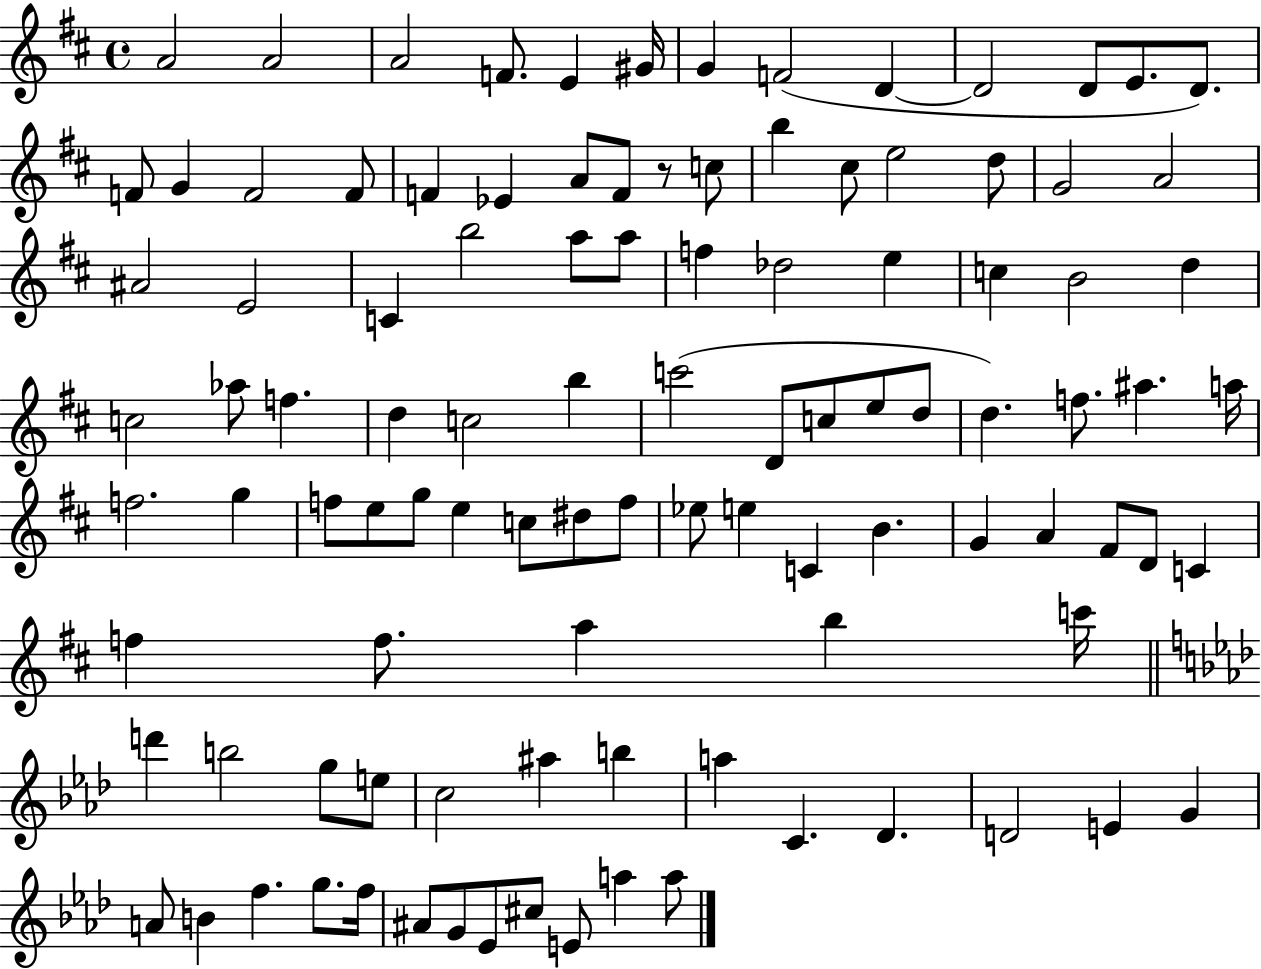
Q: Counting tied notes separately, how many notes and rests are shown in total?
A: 104